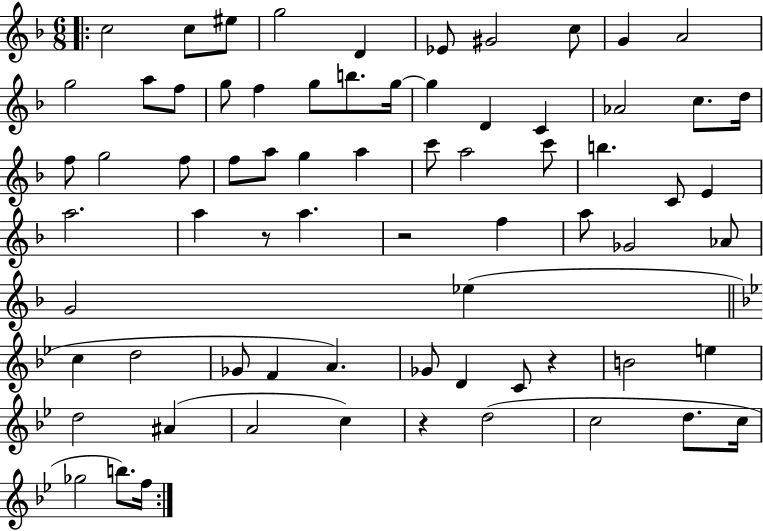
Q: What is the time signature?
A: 6/8